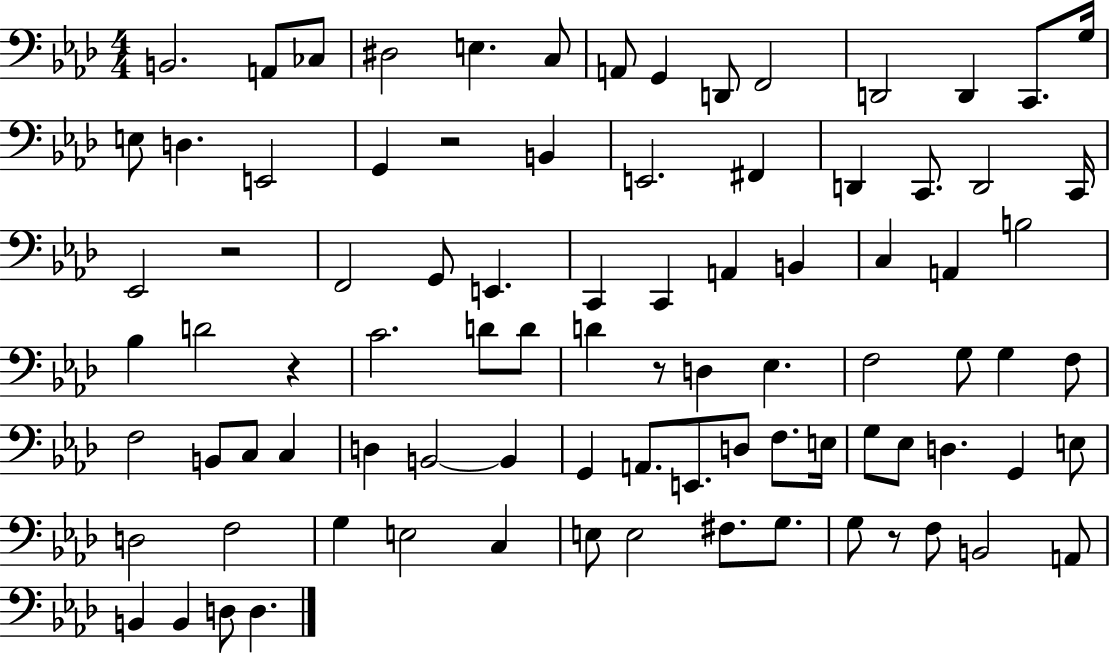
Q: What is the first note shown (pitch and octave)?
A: B2